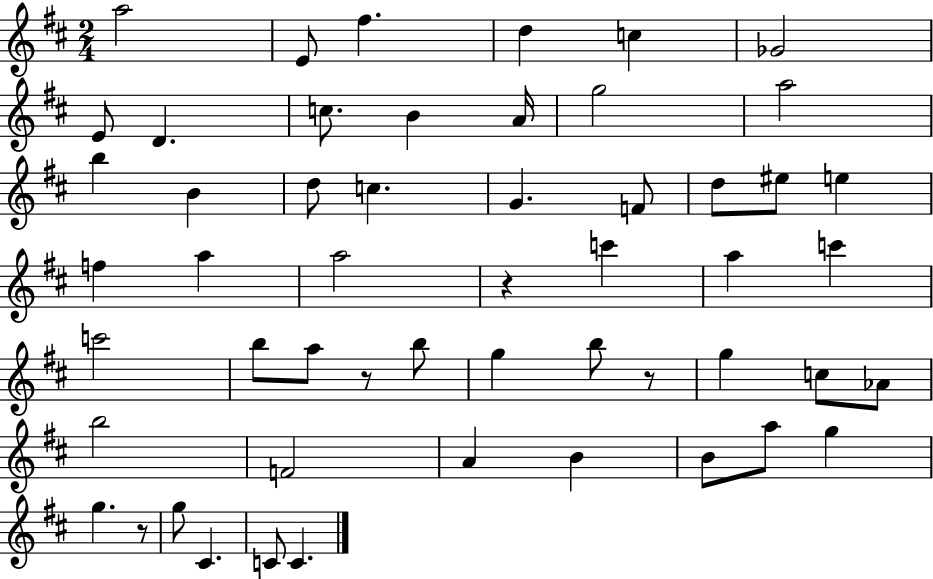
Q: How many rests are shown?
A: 4